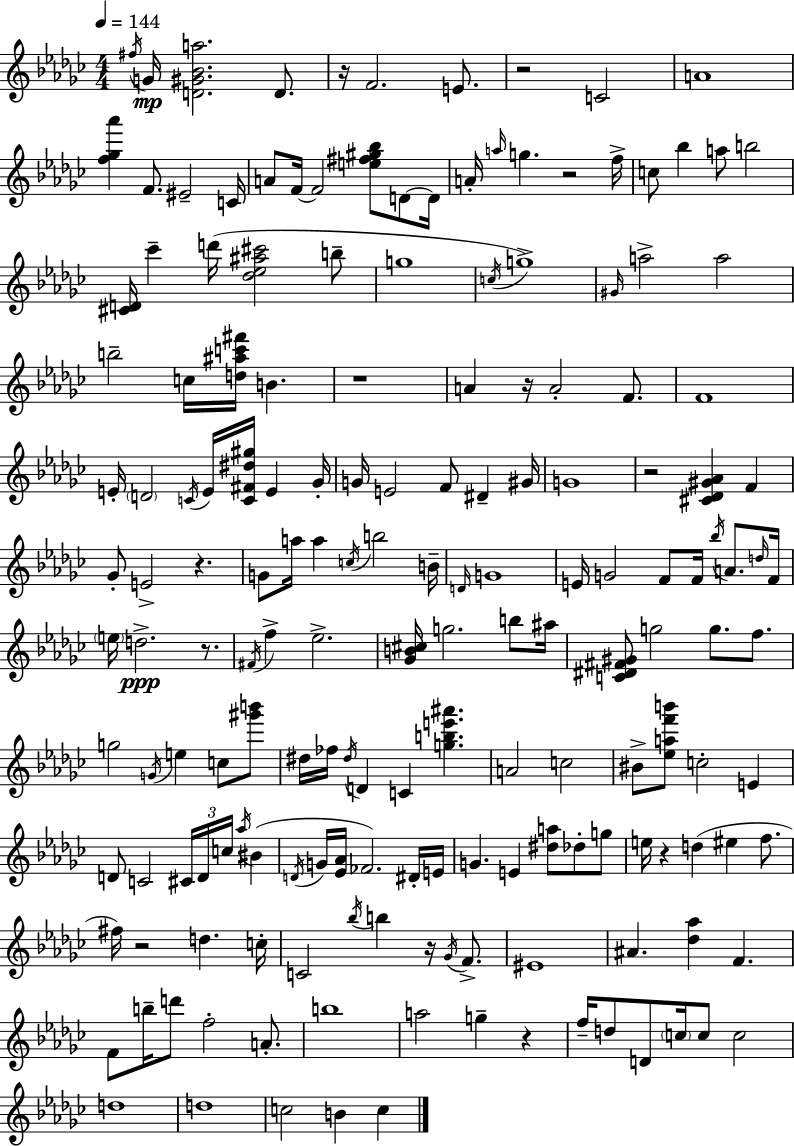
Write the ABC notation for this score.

X:1
T:
M:4/4
L:1/8
Q:1/4=144
K:Ebm
{/^f/2} !mp!=G/2 [=D^GB=a]6 =D3/2 | z/2 F6 =E3/2 | z4 =C4 | =A8 |
[fga']2 F3/2 !tenuto!^E4 =C/2 | =A F/2- F4 [=e^f^gb] =D- =D/2 | .=A/2 {=a/2} =g3 z4 !accent!f/2 | =c b2 =a =b4 |
[^C=D]/2 !tenuto!_c'2 (=d'/2 [_de^a^c']4 !tenuto!=b | =g8 | {/=c/2} !accent!=g8) | {^G/2} !accent!=a4 =a4 |
!tenuto!=b4 =c/2 [=d^a=c'^f']/2 =B3 | z8 | =A2 z/2 .=A4 F3/2 | F8 |
.=E/2 =D4 {/=C/2} =E/2 [=C^F^d^g]/2 =E2 ._G/2 | =G/2 =E4 F !tenuto!^D2 ^G/2 | =G8 | z4 [^CD^GA]2 F2 |
.G !accent!=E4 z3 | =G =a/2 =a2 {/=c/2} =b4 !tenuto!=B/2 | {=D/2} =G8 | =E/2 =G4 F F/2 {/b/2} =A3/2 {=d/2} F/2 |
=e/2 !ppp!!accent!=d6 z3/2 | {/^F/2} !accent!=f2 !accent!e6 | [G=B^c]/2 =g6 =b ^a/2 | [=C^D^F^G] =g4 =g3/2 =f3/2 |
=g4 {/=G/2} =e2 =c [^g'=b'] | ^d/2 _f/2 {/^d/2} =D2 =C2 [=g=b=e'^a']3 | =A4 =c4 | !accent!^B [e=af'=b'] .=c4 =E2 |
=D =C4 (3^C/2 =D/2 =c/2 {/a/2} (^B2 | {/=D/2} =G/2 [EA]/2 _F6) .^D/2 =E/2 | =G3 =E2 [^d=a] ._d =g | =e/2 z2 (=d2 ^e2 f3/2 |
^f/2) z4 =d3 .=c/2 | =C4 {/b/2} =b2 z/2 {/G/2} !accent!F3/2 | ^E8 | ^A3 [d_a]2 F3 |
F !tenuto!=b/2 =d' .f4 .=A3/2 | =b8 | =a4 !tenuto!=g2 z2 | !tenuto!f/2 =d =D =c/2 =c =c4 |
=d8 | =d8 | =c4 =B2 =c2 |]